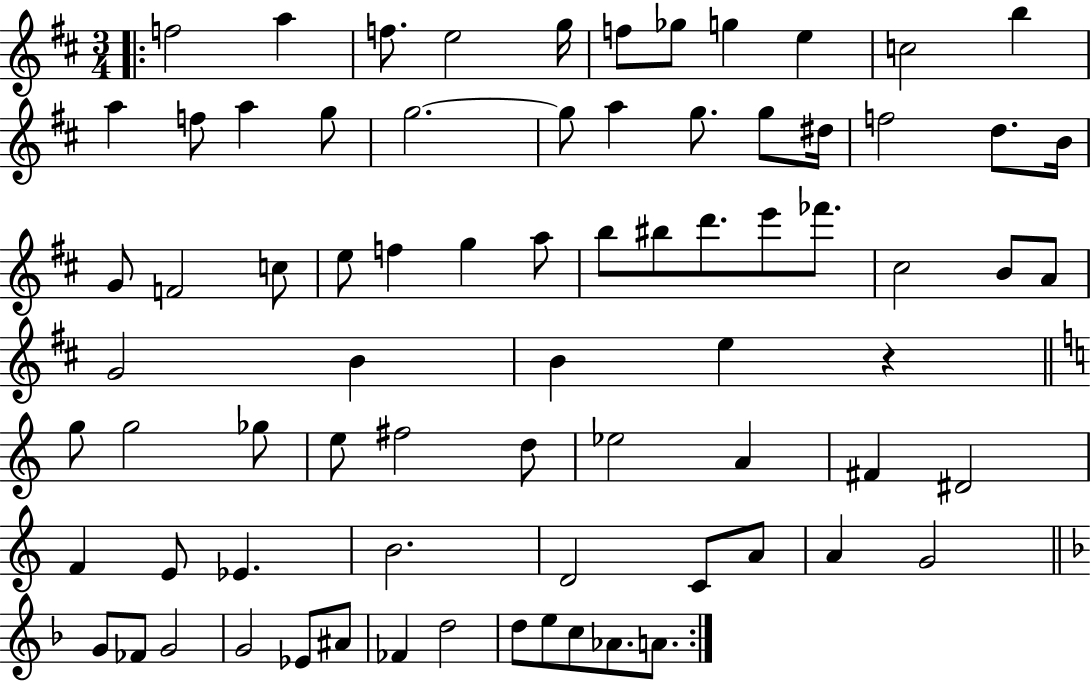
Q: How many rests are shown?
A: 1